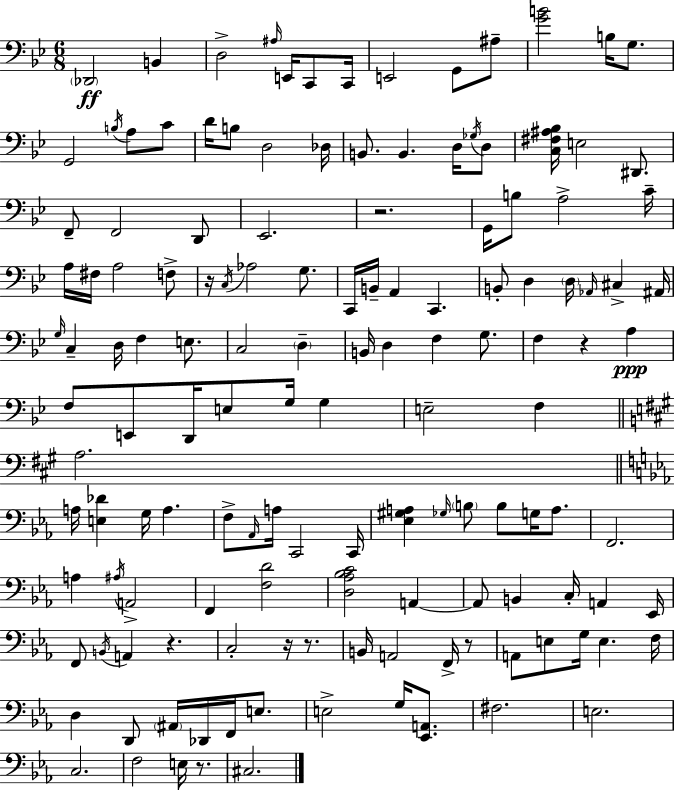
{
  \clef bass
  \numericTimeSignature
  \time 6/8
  \key bes \major
  \parenthesize des,2\ff b,4 | d2-> \grace { ais16 } e,16 c,8 c,16 | e,2 g,8 ais8-- | <g' b'>2 b16 g8. | \break g,2 \acciaccatura { b16 } a8 c'8 | d'16 b8 d2 des16 | b,8. b,4. d16 \acciaccatura { ges16 } d8 | <c fis ais bes>16 e2 dis,8. | \break f,8-- f,2 d,8 | ees,2. | r2. | g,16 b8 a2-> c'16-- | \break a16 fis16 a2 f8-> | r16 \acciaccatura { c16 } aes2 g8. | c,16 b,16-- a,4 c,4. | b,8-. d4 \parenthesize d16 \grace { aes,16 } cis4-> ais,16 | \break \grace { g16 } c4-- d16 f4 e8. | c2 \parenthesize d4-- | b,16 d4 f4 g8. | f4 r4 a4\ppp | \break f8 e,8 d,16 e8 g16 g4 | e2-- f4 | \bar "||" \break \key a \major a2. | \bar "||" \break \key ees \major a16 <e des'>4 g16 a4. | f8-> \grace { aes,16 } a16 c,2 c,16 | <ees gis a>4 \grace { ges16 } \parenthesize b8 b8 g16 a8. | f,2. | \break a4 \acciaccatura { ais16 } a,2-> | f,4 <f d'>2 | <d aes bes c'>2 a,4~ | a,8 b,4 c16-. a,4 ees,16 | \break f,8 \acciaccatura { b,16 } a,4 r4. | c2-. r16 r8. | b,16 a,2 f,16-> r8 | a,8 e8 g16 e4. f16 | \break d4 d,8 \parenthesize ais,16 des,16 f,16 e8. | e2-> g16 <ees, a,>8. | fis2. | e2. | \break c2. | f2 e16 r8. | cis2. | \bar "|."
}